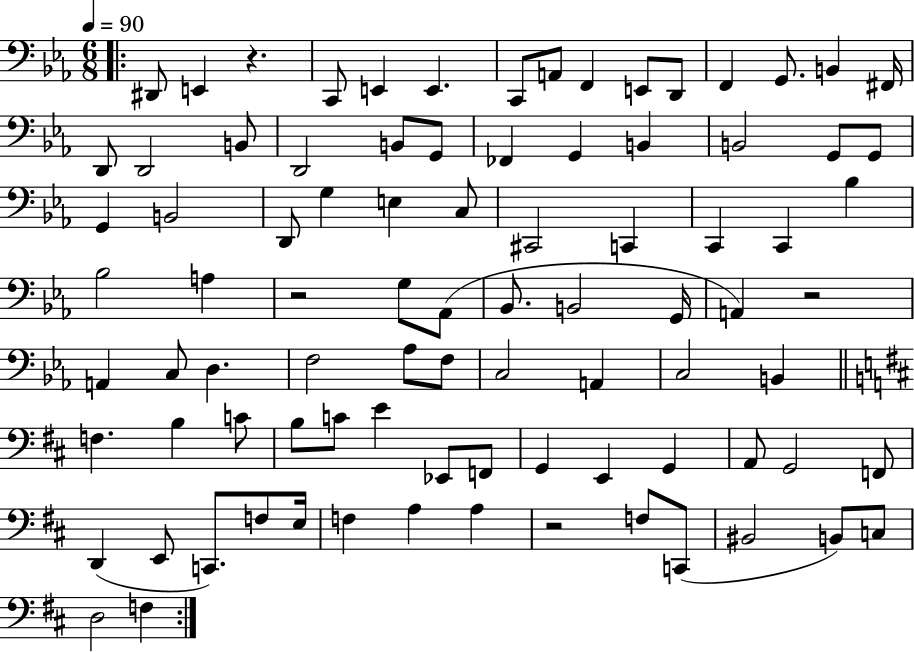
{
  \clef bass
  \numericTimeSignature
  \time 6/8
  \key ees \major
  \tempo 4 = 90
  \repeat volta 2 { \bar ".|:" dis,8 e,4 r4. | c,8 e,4 e,4. | c,8 a,8 f,4 e,8 d,8 | f,4 g,8. b,4 fis,16 | \break d,8 d,2 b,8 | d,2 b,8 g,8 | fes,4 g,4 b,4 | b,2 g,8 g,8 | \break g,4 b,2 | d,8 g4 e4 c8 | cis,2 c,4 | c,4 c,4 bes4 | \break bes2 a4 | r2 g8 aes,8( | bes,8. b,2 g,16 | a,4) r2 | \break a,4 c8 d4. | f2 aes8 f8 | c2 a,4 | c2 b,4 | \break \bar "||" \break \key b \minor f4. b4 c'8 | b8 c'8 e'4 ees,8 f,8 | g,4 e,4 g,4 | a,8 g,2 f,8 | \break d,4( e,8 c,8.) f8 e16 | f4 a4 a4 | r2 f8 c,8( | bis,2 b,8) c8 | \break d2 f4 | }
}